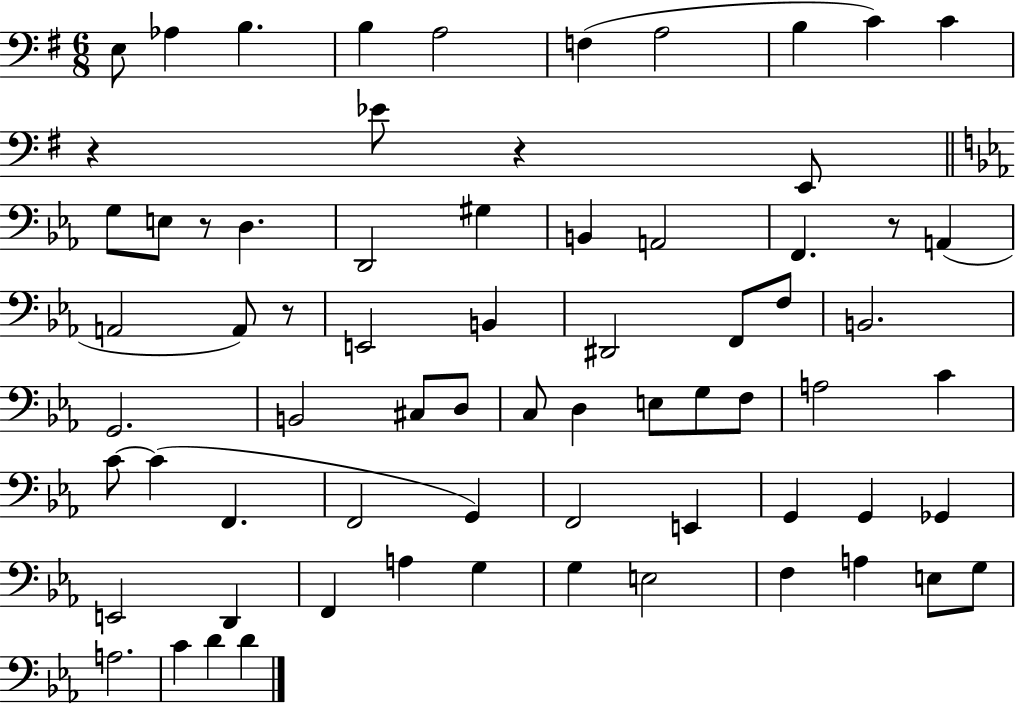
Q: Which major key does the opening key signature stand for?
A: G major